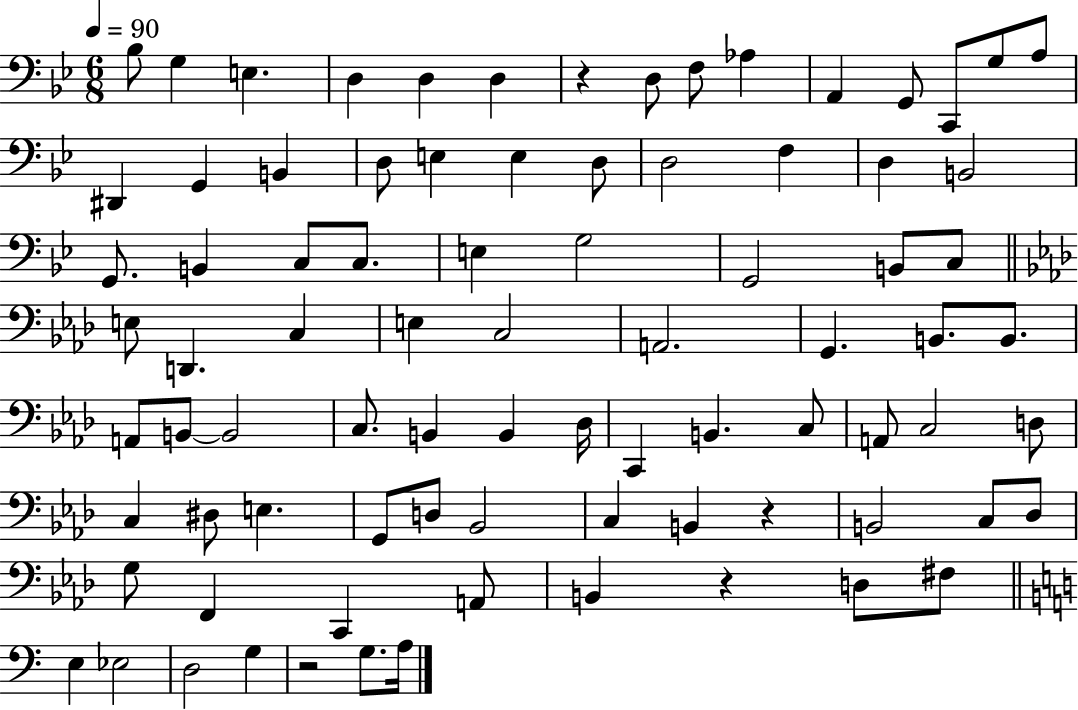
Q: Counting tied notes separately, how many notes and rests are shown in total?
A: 84